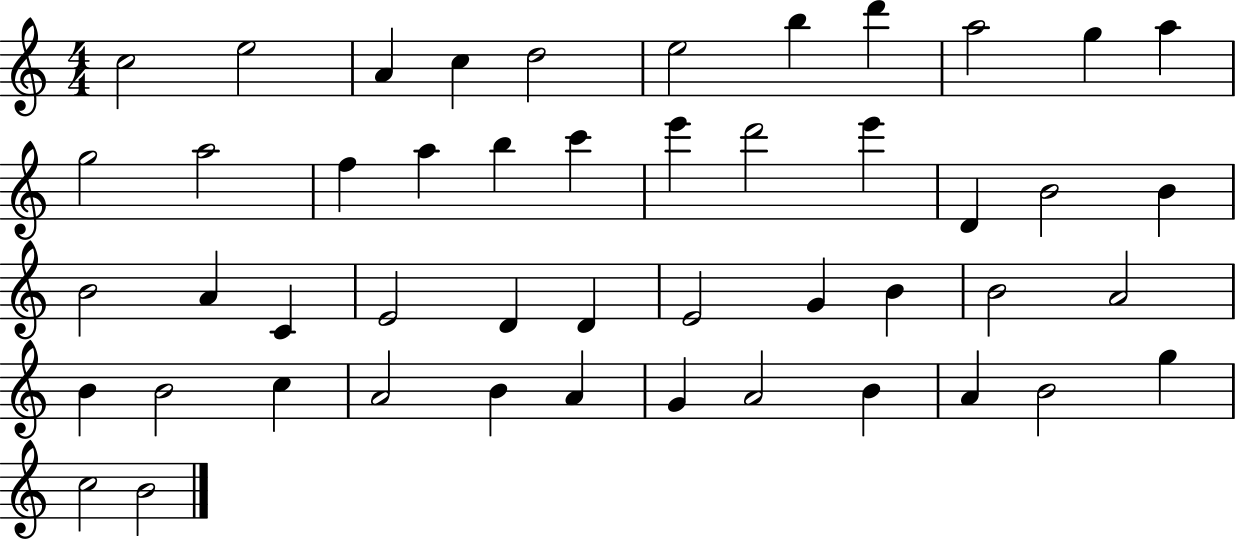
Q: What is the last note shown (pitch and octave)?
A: B4